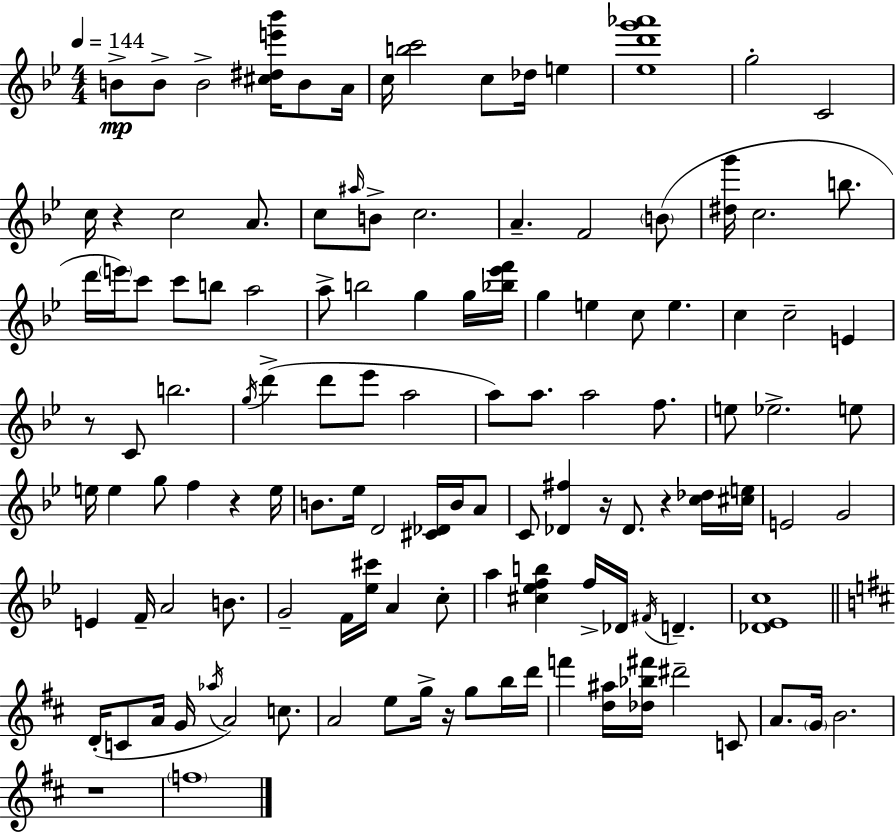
{
  \clef treble
  \numericTimeSignature
  \time 4/4
  \key bes \major
  \tempo 4 = 144
  b'8->\mp b'8-> b'2-> <cis'' dis'' e''' bes'''>16 b'8 a'16 | c''16 <b'' c'''>2 c''8 des''16 e''4 | <ees'' d''' g''' aes'''>1 | g''2-. c'2 | \break c''16 r4 c''2 a'8. | c''8 \grace { ais''16 } b'8-> c''2. | a'4.-- f'2 \parenthesize b'8( | <dis'' g'''>16 c''2. b''8. | \break d'''16 \parenthesize e'''16) c'''8 c'''8 b''8 a''2 | a''8-> b''2 g''4 g''16 <bes'' ees''' f'''>16 | g''4 e''4 c''8 e''4. | c''4 c''2-- e'4 | \break r8 c'8 b''2. | \acciaccatura { g''16 } d'''4->( d'''8 ees'''8 a''2 | a''8) a''8. a''2 f''8. | e''8 ees''2.-> e''8 | \break e''16 e''4 g''8 f''4 r4 e''16 | b'8. ees''16 d'2 <cis' des'>16 b'16 a'8 | c'8 <des' fis''>4 r16 des'8. r4 <c'' des''>16 <cis'' e''>16 | e'2 g'2 | \break e'4 f'16-- a'2 b'8. | g'2-- f'16 <ees'' cis'''>16 a'4 c''8-. | a''4 <cis'' ees'' f'' b''>4 f''16-> des'16 \acciaccatura { fis'16 } d'4.-- | <des' ees' c''>1 | \break \bar "||" \break \key d \major d'16-.( c'8 a'16 g'16 \acciaccatura { aes''16 }) a'2 c''8. | a'2 e''8 g''16-> r16 g''8 b''16 d'''16 | f'''4 <d'' ais''>16 <des'' bes'' fis'''>16 dis'''2-- c'8 | a'8. \parenthesize g'16 b'2. | \break r1 | \parenthesize f''1 | \bar "|."
}